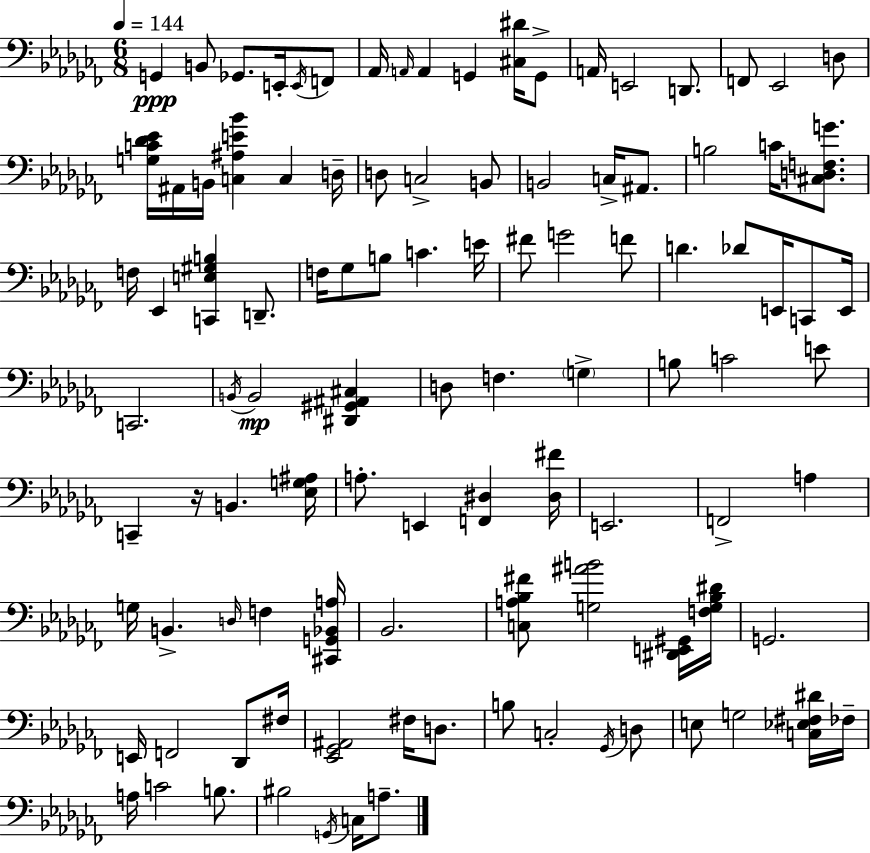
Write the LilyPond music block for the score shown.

{
  \clef bass
  \numericTimeSignature
  \time 6/8
  \key aes \minor
  \tempo 4 = 144
  g,4\ppp b,8 ges,8. e,16-. \acciaccatura { e,16 } f,8 | aes,16 \grace { a,16 } a,4 g,4 <cis dis'>16 g,8-> | a,16 e,2 d,8. | f,8 ees,2 d8 | \break <g c' des' ees'>16 ais,16 b,16 <c ais e' bes'>4 c4 d16-- | d8 c2-> b,8 | b,2 c16-> ais,8. | b2 c'16 <cis d f g'>8. | \break f16 ees,4 <c, e gis b>4 d,8.-- | f16 ges8 b8 c'4. e'16 | fis'8 g'2 f'8 | d'4. des'8 e,16 c,8 e,16 | \break c,2. | \acciaccatura { b,16 } b,2\mp <dis, gis, ais, cis>4 | d8 f4. \parenthesize g4-> | b8 c'2 e'8 | \break c,4-- r16 b,4. <ees g ais>16 | a8.-. e,4 <f, dis>4 <dis fis'>16 | e,2. | f,2-> a4 | \break g16 b,4.-> \grace { d16 } f4 <cis, g, bes, a>16 | bes,2. | <c a bes fis'>8 <g ais' b'>2 <dis, e, gis,>16 <f g bes dis'>16 | g,2. | \break e,16 f,2 des,8 fis16 | <ees, ges, ais,>2 fis16 d8. | b8 c2-. \acciaccatura { ges,16 } d8 | e8 g2 <c ees fis dis'>16 fes16-- | \break a16 c'2 b8. | bis2 \acciaccatura { g,16 } c16 a8.-- | \bar "|."
}